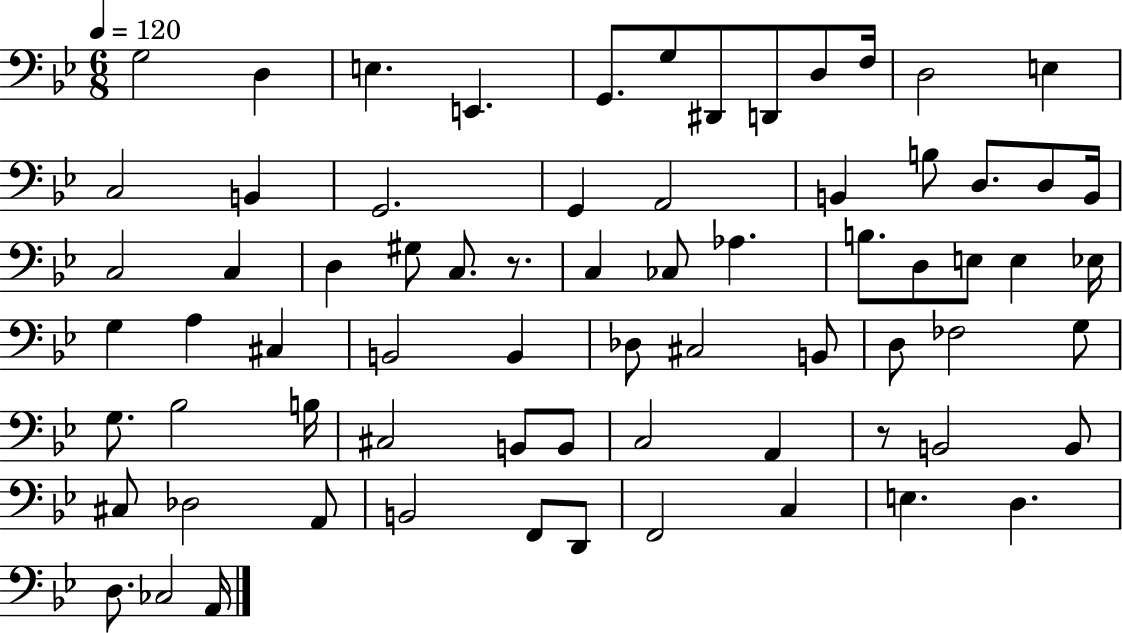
G3/h D3/q E3/q. E2/q. G2/e. G3/e D#2/e D2/e D3/e F3/s D3/h E3/q C3/h B2/q G2/h. G2/q A2/h B2/q B3/e D3/e. D3/e B2/s C3/h C3/q D3/q G#3/e C3/e. R/e. C3/q Cb3/e Ab3/q. B3/e. D3/e E3/e E3/q Eb3/s G3/q A3/q C#3/q B2/h B2/q Db3/e C#3/h B2/e D3/e Fb3/h G3/e G3/e. Bb3/h B3/s C#3/h B2/e B2/e C3/h A2/q R/e B2/h B2/e C#3/e Db3/h A2/e B2/h F2/e D2/e F2/h C3/q E3/q. D3/q. D3/e. Cb3/h A2/s